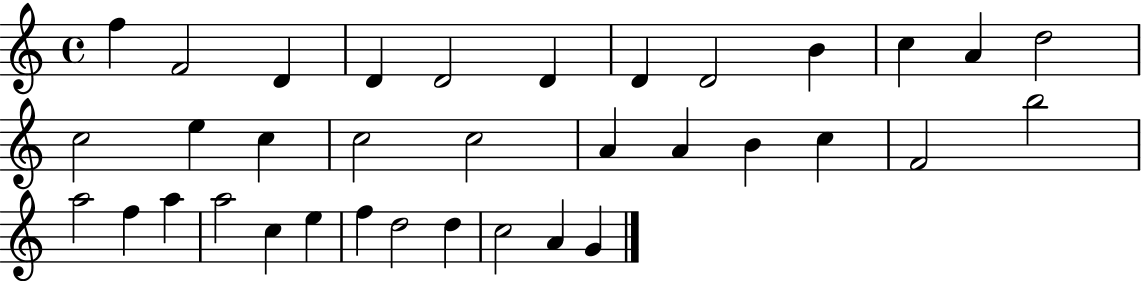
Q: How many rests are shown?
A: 0